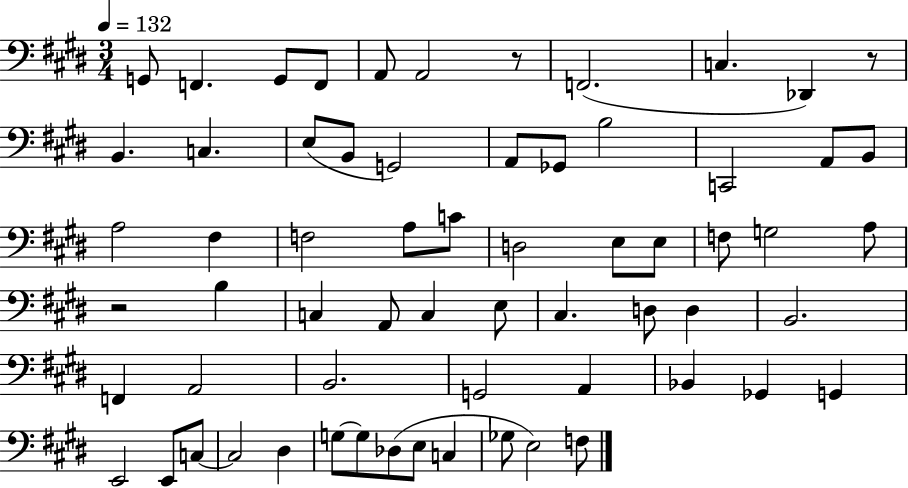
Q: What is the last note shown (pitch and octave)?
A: F3